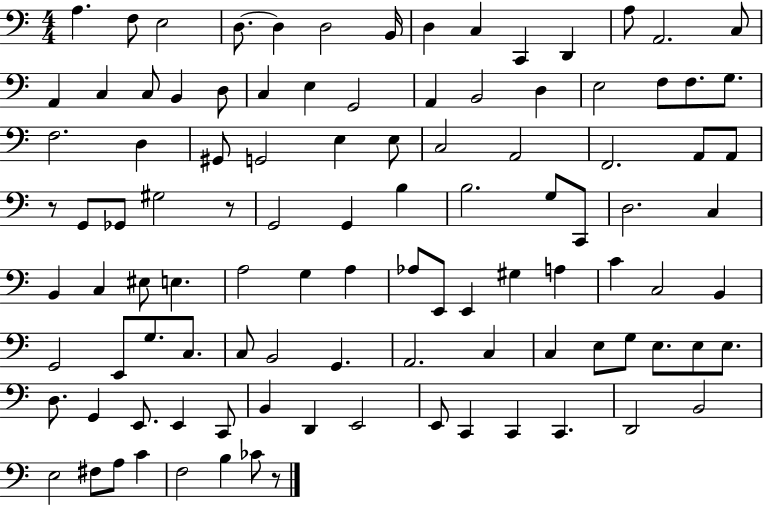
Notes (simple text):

A3/q. F3/e E3/h D3/e. D3/q D3/h B2/s D3/q C3/q C2/q D2/q A3/e A2/h. C3/e A2/q C3/q C3/e B2/q D3/e C3/q E3/q G2/h A2/q B2/h D3/q E3/h F3/e F3/e. G3/e. F3/h. D3/q G#2/e G2/h E3/q E3/e C3/h A2/h F2/h. A2/e A2/e R/e G2/e Gb2/e G#3/h R/e G2/h G2/q B3/q B3/h. G3/e C2/e D3/h. C3/q B2/q C3/q E#3/e E3/q. A3/h G3/q A3/q Ab3/e E2/e E2/q G#3/q A3/q C4/q C3/h B2/q G2/h E2/e G3/e. C3/e. C3/e B2/h G2/q. A2/h. C3/q C3/q E3/e G3/e E3/e. E3/e E3/e. D3/e. G2/q E2/e. E2/q C2/e B2/q D2/q E2/h E2/e C2/q C2/q C2/q. D2/h B2/h E3/h F#3/e A3/e C4/q F3/h B3/q Cb4/e R/e